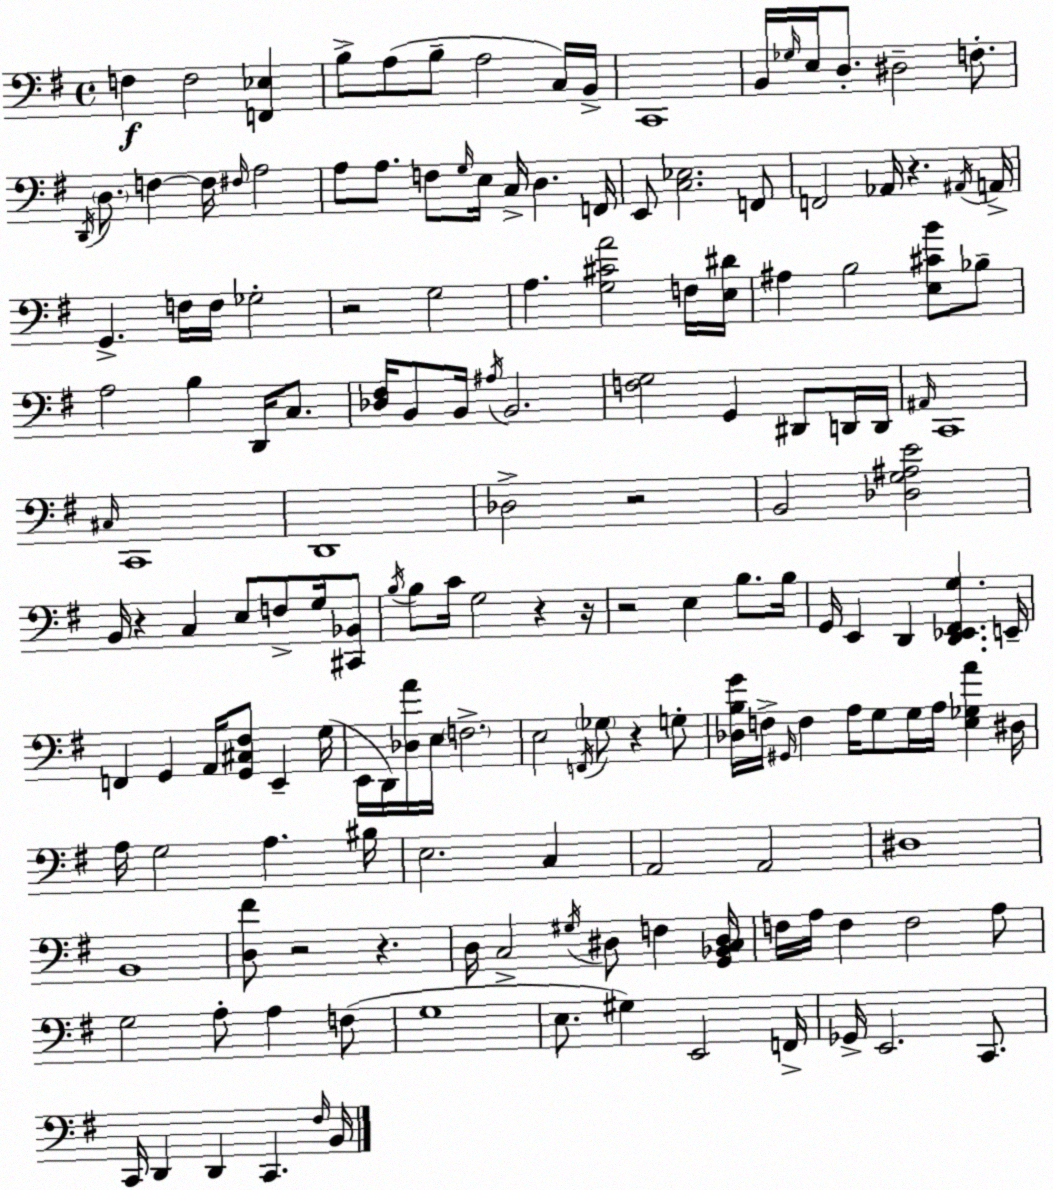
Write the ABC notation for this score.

X:1
T:
M:C
L:1/8
K:G clef=bass
!f!=F,2 =F,4 [=F,,_E,]2 | !accent!B, (A, !tenuto!B, A,4 C,/2) !accent!B,,/2 | C,,8 | B,,/2 {_G,/2} E,/2 .D,3/2 !tenuto!^D,4 .=F,3/2 |
{/D,,/2} D,3/2 =F,2- =F,/2 {^F,/2} A,4 | A, A,3/2 =F, {G,/2} E,/2 !accent!C,/2 D,3 =F,,/2 | E,, [C,_E,]6 =F,, | =F,,4 _A,,/2 z3 {/^A,,/2} !accent!=A,,/2 |
!accent!G,,3 =F,/2 =F,/2 ._G,4 | z4 G,4 | A,3 [G,^CA]4 =F,/2 [E,^D]/2 | ^A,2 B,4 [E,^CB] !tenuto!_B, |
A,4 B,2 D,,/2 C,3/2 | [_D,F,]/2 B,, B,,/2 {/^A,/2} B,,6 | [=F,G,]4 G,,2 ^D,, =D,,/2 =D,,/2 | {^A,,/2} C,,8 |
{^C,/2} =C,,8 | D,,8 | !accent!_D,4 z4 | B,,4 [_D,G,^A,E]4 |
B,,/2 z2 C,2 E, !accent!=F, G,/2 [^C,,_B,,] | {/B,/2} B, C/2 G,4 z2 z/2 | z4 E,2 B,3/2 B,/2 | G,,/2 E,,2 D,,2 [D,,_E,,F,,G,]3 !tenuto!=E,,/2 |
=F,,2 G,,2 A,,/2 [G,,^C,^F,] !tenuto!E,,2 (G,/2 | E,,/2 D,,/2) [_D,A]/2 E,/2 !accent!=F,6 | E,4 {/=F,,/2} _G, z2 .=G, | [_D,B,G]/2 !accent!=F,/2 {^G,,/2} =F,2 A,/2 =G, =G,/2 A,/2 [E,_G,A]2 ^D,/2 |
A,/2 G,4 A,3 ^B,/2 | E,6 C,2 | A,,4 A,,4 | ^D,8 |
B,,8 | [D,F] z4 z3 | D,/2 !accent!C,4 {/^G,/2} ^D, =F,2 [=G,,_B,,C,^D,]/2 | =F,/2 A,/2 =F,2 =F,4 A, |
G,4 .A, A,2 (=F, | G,8 | E,3/2 ^G,2) E,,4 !accent!=F,,/2 | !accent!_G,,/2 E,,6 C,,3/2 |
C,,/2 D,,2 D,,2 C,,3 {F,/2} B,,/2 |]